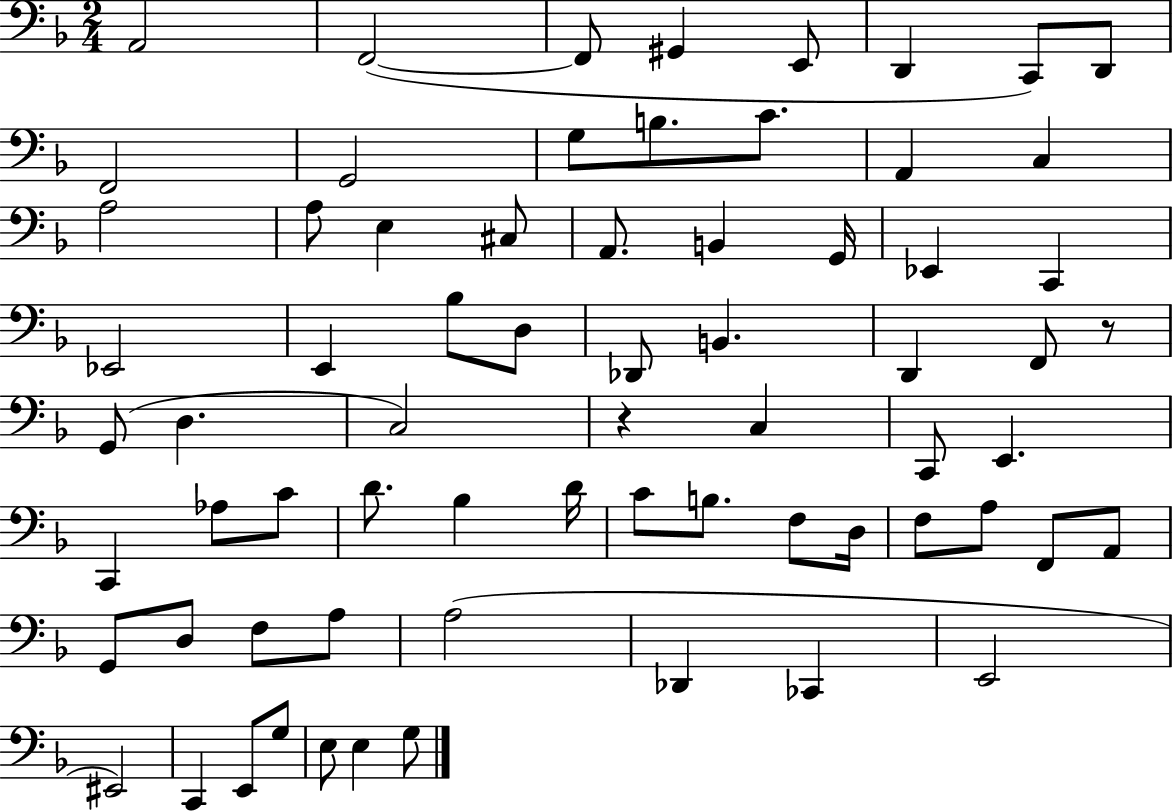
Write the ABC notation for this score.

X:1
T:
M:2/4
L:1/8
K:F clef=bass
A,,4 | (F,,4- | F,, ^G,,2 E,, | D,,2 C,,) D,, |
F,,4 | G,,4 | G, =B,3/2 C3/2 | A,,2 C,2 |
A,4 | A, E,2 ^C, | A,,3/2 =B,,2 G,,/2 | _E,,2 C,,2 |
_E,,4 | E,,2 B, D, | _D,, =B,,3 | D,,2 F,, z |
(G,, D,3 | C,4) | z2 C,2 | C,, E,,3 |
C,,2 _A, C | D3/2 B,2 D/2 | C =B,3/2 F, D,/2 | F, A, F,, A,, |
G,, D, F, A, | (A,4 | _D,,2 _C,,2 | E,,4 |
^E,,4) | C,,2 E,, G, | E, E,2 G, |]